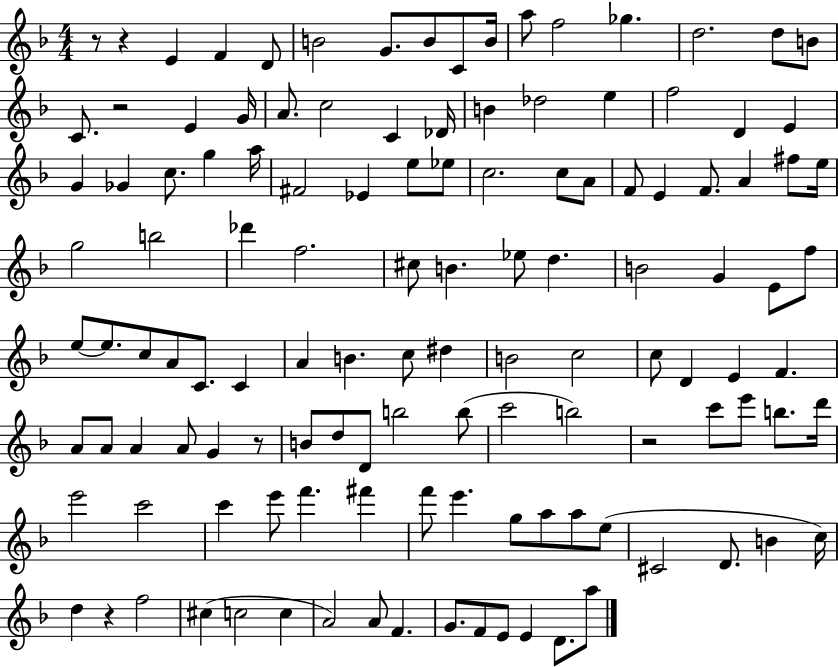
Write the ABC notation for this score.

X:1
T:
M:4/4
L:1/8
K:F
z z2 E2 F2 D | =B4 G3/2 =B C =B/2 | a f4 _g3 | d6 d =B |
C3/2 z4 E2 G/2 | A3/2 c4 C2 _D/2 | =B2 _d4 e2 | f4 D2 E2 |
G2 _G2 c3/2 =g2 a/2 | ^F4 _E2 =e _e | c6 c A | F E2 F3/2 A2 ^f e/2 |
g4 =b4 | _d'2 f6 | ^c =B3 _e d3 | =B4 G2 E f |
e- e3/2 c A C3/2 C2 | A2 =B3 c ^d2 | =B4 c4 | c D2 E2 F3 |
A A A2 A G2 z | =B d D =b4 (=b | c'4 =b4) | z4 c' e' =b3/2 d'/2 |
e'4 c'4 | c'2 e' f'3 ^f'2 | f' e'3 g a a (e | ^C4 D3/2 =B2 =c/2) |
d2 z2 f4 | (^c2 =c4 =c2 | A4) A F3 | G3/2 F E E2 D3/2 a |]